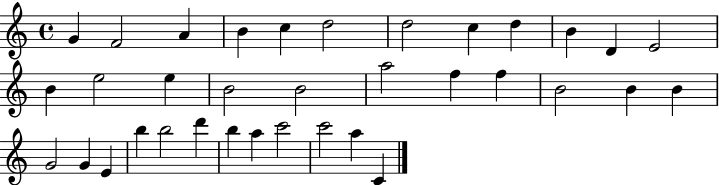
X:1
T:
M:C
L:1/8
K:C
G2 F4 A2 | B2 c2 d4 | d4 c2 d2 | B2 D2 E4 |
B2 e4 e2 | B4 B4 | a4 f2 f2 | B4 B2 B2 |
G4 G2 E2 | b2 b4 d'2 | b2 a2 c'4 | c'4 a2 C2 |]